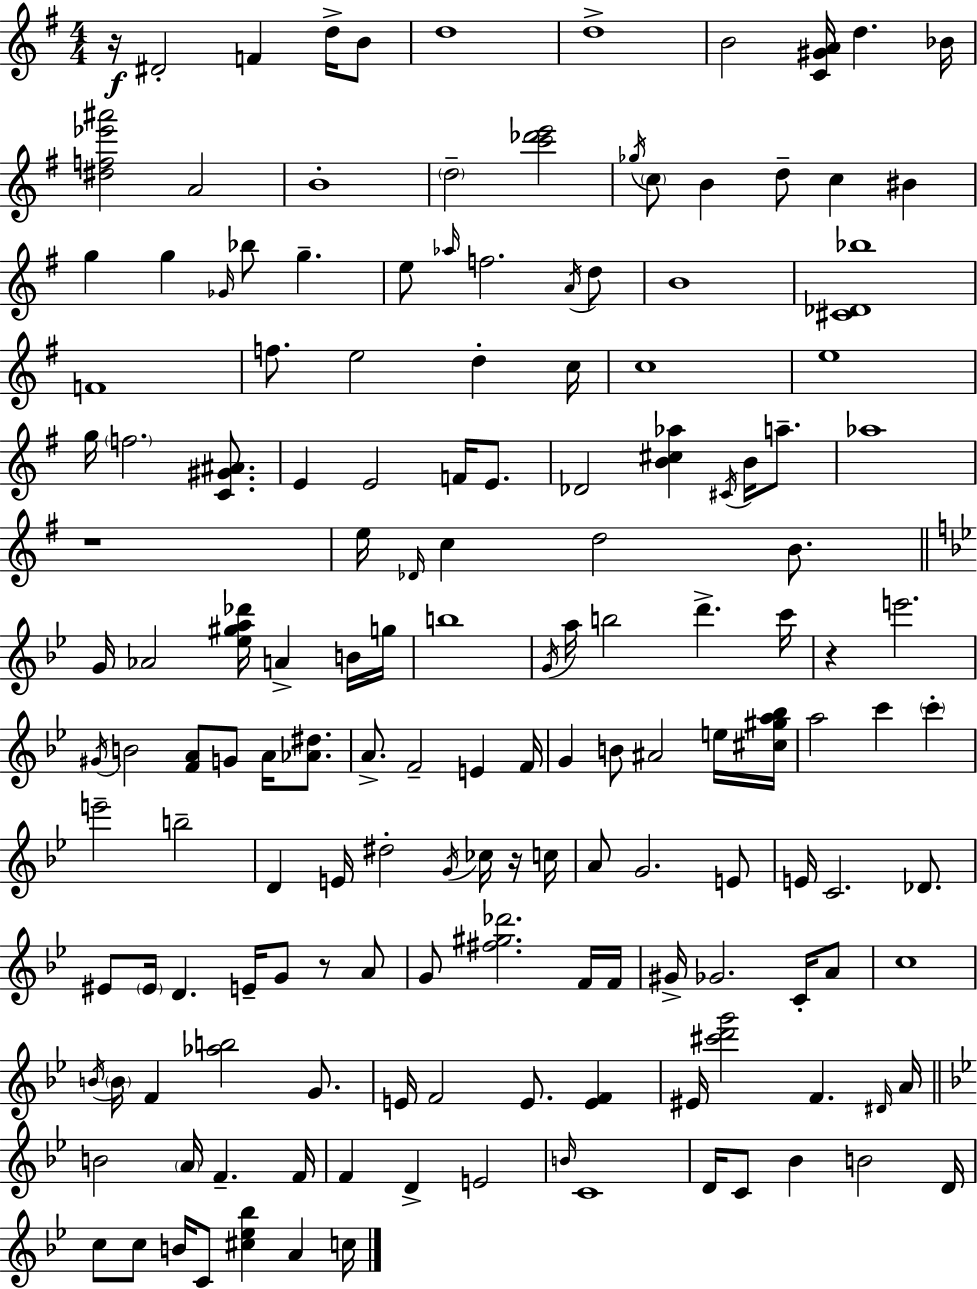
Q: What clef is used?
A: treble